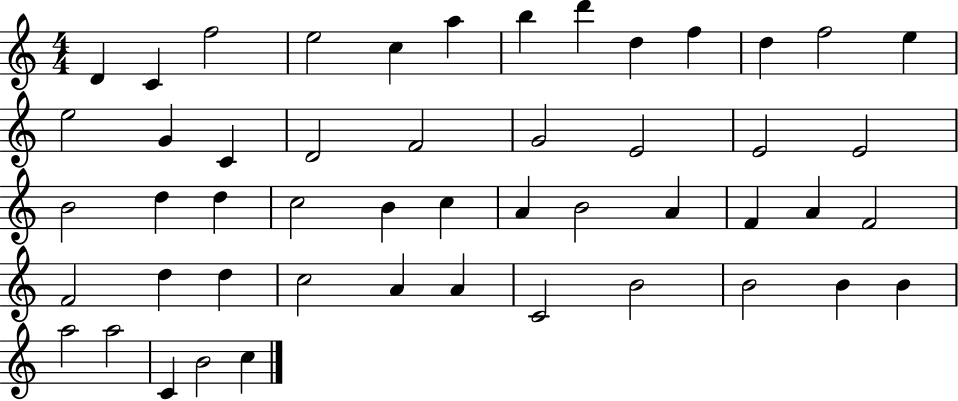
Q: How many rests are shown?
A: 0